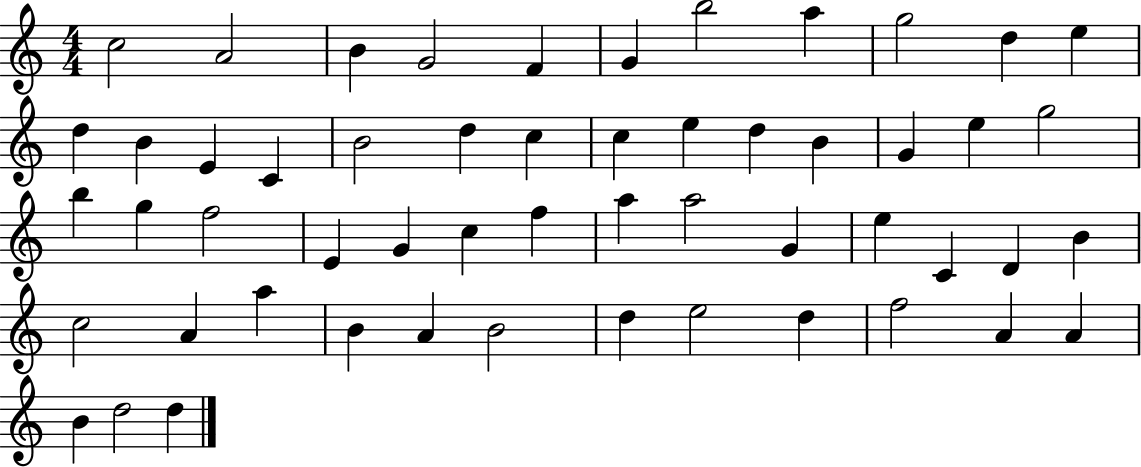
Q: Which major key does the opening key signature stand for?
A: C major